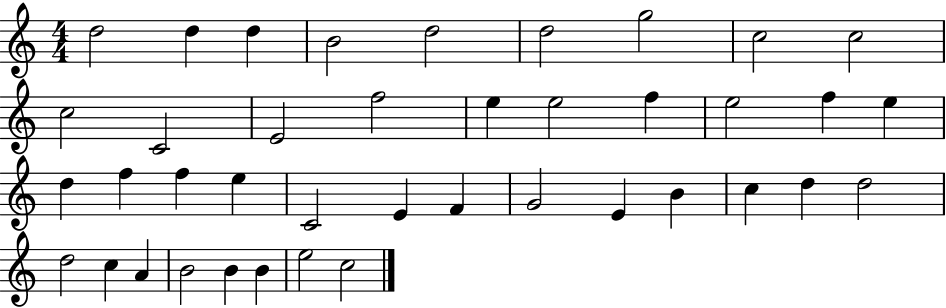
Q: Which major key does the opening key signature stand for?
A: C major